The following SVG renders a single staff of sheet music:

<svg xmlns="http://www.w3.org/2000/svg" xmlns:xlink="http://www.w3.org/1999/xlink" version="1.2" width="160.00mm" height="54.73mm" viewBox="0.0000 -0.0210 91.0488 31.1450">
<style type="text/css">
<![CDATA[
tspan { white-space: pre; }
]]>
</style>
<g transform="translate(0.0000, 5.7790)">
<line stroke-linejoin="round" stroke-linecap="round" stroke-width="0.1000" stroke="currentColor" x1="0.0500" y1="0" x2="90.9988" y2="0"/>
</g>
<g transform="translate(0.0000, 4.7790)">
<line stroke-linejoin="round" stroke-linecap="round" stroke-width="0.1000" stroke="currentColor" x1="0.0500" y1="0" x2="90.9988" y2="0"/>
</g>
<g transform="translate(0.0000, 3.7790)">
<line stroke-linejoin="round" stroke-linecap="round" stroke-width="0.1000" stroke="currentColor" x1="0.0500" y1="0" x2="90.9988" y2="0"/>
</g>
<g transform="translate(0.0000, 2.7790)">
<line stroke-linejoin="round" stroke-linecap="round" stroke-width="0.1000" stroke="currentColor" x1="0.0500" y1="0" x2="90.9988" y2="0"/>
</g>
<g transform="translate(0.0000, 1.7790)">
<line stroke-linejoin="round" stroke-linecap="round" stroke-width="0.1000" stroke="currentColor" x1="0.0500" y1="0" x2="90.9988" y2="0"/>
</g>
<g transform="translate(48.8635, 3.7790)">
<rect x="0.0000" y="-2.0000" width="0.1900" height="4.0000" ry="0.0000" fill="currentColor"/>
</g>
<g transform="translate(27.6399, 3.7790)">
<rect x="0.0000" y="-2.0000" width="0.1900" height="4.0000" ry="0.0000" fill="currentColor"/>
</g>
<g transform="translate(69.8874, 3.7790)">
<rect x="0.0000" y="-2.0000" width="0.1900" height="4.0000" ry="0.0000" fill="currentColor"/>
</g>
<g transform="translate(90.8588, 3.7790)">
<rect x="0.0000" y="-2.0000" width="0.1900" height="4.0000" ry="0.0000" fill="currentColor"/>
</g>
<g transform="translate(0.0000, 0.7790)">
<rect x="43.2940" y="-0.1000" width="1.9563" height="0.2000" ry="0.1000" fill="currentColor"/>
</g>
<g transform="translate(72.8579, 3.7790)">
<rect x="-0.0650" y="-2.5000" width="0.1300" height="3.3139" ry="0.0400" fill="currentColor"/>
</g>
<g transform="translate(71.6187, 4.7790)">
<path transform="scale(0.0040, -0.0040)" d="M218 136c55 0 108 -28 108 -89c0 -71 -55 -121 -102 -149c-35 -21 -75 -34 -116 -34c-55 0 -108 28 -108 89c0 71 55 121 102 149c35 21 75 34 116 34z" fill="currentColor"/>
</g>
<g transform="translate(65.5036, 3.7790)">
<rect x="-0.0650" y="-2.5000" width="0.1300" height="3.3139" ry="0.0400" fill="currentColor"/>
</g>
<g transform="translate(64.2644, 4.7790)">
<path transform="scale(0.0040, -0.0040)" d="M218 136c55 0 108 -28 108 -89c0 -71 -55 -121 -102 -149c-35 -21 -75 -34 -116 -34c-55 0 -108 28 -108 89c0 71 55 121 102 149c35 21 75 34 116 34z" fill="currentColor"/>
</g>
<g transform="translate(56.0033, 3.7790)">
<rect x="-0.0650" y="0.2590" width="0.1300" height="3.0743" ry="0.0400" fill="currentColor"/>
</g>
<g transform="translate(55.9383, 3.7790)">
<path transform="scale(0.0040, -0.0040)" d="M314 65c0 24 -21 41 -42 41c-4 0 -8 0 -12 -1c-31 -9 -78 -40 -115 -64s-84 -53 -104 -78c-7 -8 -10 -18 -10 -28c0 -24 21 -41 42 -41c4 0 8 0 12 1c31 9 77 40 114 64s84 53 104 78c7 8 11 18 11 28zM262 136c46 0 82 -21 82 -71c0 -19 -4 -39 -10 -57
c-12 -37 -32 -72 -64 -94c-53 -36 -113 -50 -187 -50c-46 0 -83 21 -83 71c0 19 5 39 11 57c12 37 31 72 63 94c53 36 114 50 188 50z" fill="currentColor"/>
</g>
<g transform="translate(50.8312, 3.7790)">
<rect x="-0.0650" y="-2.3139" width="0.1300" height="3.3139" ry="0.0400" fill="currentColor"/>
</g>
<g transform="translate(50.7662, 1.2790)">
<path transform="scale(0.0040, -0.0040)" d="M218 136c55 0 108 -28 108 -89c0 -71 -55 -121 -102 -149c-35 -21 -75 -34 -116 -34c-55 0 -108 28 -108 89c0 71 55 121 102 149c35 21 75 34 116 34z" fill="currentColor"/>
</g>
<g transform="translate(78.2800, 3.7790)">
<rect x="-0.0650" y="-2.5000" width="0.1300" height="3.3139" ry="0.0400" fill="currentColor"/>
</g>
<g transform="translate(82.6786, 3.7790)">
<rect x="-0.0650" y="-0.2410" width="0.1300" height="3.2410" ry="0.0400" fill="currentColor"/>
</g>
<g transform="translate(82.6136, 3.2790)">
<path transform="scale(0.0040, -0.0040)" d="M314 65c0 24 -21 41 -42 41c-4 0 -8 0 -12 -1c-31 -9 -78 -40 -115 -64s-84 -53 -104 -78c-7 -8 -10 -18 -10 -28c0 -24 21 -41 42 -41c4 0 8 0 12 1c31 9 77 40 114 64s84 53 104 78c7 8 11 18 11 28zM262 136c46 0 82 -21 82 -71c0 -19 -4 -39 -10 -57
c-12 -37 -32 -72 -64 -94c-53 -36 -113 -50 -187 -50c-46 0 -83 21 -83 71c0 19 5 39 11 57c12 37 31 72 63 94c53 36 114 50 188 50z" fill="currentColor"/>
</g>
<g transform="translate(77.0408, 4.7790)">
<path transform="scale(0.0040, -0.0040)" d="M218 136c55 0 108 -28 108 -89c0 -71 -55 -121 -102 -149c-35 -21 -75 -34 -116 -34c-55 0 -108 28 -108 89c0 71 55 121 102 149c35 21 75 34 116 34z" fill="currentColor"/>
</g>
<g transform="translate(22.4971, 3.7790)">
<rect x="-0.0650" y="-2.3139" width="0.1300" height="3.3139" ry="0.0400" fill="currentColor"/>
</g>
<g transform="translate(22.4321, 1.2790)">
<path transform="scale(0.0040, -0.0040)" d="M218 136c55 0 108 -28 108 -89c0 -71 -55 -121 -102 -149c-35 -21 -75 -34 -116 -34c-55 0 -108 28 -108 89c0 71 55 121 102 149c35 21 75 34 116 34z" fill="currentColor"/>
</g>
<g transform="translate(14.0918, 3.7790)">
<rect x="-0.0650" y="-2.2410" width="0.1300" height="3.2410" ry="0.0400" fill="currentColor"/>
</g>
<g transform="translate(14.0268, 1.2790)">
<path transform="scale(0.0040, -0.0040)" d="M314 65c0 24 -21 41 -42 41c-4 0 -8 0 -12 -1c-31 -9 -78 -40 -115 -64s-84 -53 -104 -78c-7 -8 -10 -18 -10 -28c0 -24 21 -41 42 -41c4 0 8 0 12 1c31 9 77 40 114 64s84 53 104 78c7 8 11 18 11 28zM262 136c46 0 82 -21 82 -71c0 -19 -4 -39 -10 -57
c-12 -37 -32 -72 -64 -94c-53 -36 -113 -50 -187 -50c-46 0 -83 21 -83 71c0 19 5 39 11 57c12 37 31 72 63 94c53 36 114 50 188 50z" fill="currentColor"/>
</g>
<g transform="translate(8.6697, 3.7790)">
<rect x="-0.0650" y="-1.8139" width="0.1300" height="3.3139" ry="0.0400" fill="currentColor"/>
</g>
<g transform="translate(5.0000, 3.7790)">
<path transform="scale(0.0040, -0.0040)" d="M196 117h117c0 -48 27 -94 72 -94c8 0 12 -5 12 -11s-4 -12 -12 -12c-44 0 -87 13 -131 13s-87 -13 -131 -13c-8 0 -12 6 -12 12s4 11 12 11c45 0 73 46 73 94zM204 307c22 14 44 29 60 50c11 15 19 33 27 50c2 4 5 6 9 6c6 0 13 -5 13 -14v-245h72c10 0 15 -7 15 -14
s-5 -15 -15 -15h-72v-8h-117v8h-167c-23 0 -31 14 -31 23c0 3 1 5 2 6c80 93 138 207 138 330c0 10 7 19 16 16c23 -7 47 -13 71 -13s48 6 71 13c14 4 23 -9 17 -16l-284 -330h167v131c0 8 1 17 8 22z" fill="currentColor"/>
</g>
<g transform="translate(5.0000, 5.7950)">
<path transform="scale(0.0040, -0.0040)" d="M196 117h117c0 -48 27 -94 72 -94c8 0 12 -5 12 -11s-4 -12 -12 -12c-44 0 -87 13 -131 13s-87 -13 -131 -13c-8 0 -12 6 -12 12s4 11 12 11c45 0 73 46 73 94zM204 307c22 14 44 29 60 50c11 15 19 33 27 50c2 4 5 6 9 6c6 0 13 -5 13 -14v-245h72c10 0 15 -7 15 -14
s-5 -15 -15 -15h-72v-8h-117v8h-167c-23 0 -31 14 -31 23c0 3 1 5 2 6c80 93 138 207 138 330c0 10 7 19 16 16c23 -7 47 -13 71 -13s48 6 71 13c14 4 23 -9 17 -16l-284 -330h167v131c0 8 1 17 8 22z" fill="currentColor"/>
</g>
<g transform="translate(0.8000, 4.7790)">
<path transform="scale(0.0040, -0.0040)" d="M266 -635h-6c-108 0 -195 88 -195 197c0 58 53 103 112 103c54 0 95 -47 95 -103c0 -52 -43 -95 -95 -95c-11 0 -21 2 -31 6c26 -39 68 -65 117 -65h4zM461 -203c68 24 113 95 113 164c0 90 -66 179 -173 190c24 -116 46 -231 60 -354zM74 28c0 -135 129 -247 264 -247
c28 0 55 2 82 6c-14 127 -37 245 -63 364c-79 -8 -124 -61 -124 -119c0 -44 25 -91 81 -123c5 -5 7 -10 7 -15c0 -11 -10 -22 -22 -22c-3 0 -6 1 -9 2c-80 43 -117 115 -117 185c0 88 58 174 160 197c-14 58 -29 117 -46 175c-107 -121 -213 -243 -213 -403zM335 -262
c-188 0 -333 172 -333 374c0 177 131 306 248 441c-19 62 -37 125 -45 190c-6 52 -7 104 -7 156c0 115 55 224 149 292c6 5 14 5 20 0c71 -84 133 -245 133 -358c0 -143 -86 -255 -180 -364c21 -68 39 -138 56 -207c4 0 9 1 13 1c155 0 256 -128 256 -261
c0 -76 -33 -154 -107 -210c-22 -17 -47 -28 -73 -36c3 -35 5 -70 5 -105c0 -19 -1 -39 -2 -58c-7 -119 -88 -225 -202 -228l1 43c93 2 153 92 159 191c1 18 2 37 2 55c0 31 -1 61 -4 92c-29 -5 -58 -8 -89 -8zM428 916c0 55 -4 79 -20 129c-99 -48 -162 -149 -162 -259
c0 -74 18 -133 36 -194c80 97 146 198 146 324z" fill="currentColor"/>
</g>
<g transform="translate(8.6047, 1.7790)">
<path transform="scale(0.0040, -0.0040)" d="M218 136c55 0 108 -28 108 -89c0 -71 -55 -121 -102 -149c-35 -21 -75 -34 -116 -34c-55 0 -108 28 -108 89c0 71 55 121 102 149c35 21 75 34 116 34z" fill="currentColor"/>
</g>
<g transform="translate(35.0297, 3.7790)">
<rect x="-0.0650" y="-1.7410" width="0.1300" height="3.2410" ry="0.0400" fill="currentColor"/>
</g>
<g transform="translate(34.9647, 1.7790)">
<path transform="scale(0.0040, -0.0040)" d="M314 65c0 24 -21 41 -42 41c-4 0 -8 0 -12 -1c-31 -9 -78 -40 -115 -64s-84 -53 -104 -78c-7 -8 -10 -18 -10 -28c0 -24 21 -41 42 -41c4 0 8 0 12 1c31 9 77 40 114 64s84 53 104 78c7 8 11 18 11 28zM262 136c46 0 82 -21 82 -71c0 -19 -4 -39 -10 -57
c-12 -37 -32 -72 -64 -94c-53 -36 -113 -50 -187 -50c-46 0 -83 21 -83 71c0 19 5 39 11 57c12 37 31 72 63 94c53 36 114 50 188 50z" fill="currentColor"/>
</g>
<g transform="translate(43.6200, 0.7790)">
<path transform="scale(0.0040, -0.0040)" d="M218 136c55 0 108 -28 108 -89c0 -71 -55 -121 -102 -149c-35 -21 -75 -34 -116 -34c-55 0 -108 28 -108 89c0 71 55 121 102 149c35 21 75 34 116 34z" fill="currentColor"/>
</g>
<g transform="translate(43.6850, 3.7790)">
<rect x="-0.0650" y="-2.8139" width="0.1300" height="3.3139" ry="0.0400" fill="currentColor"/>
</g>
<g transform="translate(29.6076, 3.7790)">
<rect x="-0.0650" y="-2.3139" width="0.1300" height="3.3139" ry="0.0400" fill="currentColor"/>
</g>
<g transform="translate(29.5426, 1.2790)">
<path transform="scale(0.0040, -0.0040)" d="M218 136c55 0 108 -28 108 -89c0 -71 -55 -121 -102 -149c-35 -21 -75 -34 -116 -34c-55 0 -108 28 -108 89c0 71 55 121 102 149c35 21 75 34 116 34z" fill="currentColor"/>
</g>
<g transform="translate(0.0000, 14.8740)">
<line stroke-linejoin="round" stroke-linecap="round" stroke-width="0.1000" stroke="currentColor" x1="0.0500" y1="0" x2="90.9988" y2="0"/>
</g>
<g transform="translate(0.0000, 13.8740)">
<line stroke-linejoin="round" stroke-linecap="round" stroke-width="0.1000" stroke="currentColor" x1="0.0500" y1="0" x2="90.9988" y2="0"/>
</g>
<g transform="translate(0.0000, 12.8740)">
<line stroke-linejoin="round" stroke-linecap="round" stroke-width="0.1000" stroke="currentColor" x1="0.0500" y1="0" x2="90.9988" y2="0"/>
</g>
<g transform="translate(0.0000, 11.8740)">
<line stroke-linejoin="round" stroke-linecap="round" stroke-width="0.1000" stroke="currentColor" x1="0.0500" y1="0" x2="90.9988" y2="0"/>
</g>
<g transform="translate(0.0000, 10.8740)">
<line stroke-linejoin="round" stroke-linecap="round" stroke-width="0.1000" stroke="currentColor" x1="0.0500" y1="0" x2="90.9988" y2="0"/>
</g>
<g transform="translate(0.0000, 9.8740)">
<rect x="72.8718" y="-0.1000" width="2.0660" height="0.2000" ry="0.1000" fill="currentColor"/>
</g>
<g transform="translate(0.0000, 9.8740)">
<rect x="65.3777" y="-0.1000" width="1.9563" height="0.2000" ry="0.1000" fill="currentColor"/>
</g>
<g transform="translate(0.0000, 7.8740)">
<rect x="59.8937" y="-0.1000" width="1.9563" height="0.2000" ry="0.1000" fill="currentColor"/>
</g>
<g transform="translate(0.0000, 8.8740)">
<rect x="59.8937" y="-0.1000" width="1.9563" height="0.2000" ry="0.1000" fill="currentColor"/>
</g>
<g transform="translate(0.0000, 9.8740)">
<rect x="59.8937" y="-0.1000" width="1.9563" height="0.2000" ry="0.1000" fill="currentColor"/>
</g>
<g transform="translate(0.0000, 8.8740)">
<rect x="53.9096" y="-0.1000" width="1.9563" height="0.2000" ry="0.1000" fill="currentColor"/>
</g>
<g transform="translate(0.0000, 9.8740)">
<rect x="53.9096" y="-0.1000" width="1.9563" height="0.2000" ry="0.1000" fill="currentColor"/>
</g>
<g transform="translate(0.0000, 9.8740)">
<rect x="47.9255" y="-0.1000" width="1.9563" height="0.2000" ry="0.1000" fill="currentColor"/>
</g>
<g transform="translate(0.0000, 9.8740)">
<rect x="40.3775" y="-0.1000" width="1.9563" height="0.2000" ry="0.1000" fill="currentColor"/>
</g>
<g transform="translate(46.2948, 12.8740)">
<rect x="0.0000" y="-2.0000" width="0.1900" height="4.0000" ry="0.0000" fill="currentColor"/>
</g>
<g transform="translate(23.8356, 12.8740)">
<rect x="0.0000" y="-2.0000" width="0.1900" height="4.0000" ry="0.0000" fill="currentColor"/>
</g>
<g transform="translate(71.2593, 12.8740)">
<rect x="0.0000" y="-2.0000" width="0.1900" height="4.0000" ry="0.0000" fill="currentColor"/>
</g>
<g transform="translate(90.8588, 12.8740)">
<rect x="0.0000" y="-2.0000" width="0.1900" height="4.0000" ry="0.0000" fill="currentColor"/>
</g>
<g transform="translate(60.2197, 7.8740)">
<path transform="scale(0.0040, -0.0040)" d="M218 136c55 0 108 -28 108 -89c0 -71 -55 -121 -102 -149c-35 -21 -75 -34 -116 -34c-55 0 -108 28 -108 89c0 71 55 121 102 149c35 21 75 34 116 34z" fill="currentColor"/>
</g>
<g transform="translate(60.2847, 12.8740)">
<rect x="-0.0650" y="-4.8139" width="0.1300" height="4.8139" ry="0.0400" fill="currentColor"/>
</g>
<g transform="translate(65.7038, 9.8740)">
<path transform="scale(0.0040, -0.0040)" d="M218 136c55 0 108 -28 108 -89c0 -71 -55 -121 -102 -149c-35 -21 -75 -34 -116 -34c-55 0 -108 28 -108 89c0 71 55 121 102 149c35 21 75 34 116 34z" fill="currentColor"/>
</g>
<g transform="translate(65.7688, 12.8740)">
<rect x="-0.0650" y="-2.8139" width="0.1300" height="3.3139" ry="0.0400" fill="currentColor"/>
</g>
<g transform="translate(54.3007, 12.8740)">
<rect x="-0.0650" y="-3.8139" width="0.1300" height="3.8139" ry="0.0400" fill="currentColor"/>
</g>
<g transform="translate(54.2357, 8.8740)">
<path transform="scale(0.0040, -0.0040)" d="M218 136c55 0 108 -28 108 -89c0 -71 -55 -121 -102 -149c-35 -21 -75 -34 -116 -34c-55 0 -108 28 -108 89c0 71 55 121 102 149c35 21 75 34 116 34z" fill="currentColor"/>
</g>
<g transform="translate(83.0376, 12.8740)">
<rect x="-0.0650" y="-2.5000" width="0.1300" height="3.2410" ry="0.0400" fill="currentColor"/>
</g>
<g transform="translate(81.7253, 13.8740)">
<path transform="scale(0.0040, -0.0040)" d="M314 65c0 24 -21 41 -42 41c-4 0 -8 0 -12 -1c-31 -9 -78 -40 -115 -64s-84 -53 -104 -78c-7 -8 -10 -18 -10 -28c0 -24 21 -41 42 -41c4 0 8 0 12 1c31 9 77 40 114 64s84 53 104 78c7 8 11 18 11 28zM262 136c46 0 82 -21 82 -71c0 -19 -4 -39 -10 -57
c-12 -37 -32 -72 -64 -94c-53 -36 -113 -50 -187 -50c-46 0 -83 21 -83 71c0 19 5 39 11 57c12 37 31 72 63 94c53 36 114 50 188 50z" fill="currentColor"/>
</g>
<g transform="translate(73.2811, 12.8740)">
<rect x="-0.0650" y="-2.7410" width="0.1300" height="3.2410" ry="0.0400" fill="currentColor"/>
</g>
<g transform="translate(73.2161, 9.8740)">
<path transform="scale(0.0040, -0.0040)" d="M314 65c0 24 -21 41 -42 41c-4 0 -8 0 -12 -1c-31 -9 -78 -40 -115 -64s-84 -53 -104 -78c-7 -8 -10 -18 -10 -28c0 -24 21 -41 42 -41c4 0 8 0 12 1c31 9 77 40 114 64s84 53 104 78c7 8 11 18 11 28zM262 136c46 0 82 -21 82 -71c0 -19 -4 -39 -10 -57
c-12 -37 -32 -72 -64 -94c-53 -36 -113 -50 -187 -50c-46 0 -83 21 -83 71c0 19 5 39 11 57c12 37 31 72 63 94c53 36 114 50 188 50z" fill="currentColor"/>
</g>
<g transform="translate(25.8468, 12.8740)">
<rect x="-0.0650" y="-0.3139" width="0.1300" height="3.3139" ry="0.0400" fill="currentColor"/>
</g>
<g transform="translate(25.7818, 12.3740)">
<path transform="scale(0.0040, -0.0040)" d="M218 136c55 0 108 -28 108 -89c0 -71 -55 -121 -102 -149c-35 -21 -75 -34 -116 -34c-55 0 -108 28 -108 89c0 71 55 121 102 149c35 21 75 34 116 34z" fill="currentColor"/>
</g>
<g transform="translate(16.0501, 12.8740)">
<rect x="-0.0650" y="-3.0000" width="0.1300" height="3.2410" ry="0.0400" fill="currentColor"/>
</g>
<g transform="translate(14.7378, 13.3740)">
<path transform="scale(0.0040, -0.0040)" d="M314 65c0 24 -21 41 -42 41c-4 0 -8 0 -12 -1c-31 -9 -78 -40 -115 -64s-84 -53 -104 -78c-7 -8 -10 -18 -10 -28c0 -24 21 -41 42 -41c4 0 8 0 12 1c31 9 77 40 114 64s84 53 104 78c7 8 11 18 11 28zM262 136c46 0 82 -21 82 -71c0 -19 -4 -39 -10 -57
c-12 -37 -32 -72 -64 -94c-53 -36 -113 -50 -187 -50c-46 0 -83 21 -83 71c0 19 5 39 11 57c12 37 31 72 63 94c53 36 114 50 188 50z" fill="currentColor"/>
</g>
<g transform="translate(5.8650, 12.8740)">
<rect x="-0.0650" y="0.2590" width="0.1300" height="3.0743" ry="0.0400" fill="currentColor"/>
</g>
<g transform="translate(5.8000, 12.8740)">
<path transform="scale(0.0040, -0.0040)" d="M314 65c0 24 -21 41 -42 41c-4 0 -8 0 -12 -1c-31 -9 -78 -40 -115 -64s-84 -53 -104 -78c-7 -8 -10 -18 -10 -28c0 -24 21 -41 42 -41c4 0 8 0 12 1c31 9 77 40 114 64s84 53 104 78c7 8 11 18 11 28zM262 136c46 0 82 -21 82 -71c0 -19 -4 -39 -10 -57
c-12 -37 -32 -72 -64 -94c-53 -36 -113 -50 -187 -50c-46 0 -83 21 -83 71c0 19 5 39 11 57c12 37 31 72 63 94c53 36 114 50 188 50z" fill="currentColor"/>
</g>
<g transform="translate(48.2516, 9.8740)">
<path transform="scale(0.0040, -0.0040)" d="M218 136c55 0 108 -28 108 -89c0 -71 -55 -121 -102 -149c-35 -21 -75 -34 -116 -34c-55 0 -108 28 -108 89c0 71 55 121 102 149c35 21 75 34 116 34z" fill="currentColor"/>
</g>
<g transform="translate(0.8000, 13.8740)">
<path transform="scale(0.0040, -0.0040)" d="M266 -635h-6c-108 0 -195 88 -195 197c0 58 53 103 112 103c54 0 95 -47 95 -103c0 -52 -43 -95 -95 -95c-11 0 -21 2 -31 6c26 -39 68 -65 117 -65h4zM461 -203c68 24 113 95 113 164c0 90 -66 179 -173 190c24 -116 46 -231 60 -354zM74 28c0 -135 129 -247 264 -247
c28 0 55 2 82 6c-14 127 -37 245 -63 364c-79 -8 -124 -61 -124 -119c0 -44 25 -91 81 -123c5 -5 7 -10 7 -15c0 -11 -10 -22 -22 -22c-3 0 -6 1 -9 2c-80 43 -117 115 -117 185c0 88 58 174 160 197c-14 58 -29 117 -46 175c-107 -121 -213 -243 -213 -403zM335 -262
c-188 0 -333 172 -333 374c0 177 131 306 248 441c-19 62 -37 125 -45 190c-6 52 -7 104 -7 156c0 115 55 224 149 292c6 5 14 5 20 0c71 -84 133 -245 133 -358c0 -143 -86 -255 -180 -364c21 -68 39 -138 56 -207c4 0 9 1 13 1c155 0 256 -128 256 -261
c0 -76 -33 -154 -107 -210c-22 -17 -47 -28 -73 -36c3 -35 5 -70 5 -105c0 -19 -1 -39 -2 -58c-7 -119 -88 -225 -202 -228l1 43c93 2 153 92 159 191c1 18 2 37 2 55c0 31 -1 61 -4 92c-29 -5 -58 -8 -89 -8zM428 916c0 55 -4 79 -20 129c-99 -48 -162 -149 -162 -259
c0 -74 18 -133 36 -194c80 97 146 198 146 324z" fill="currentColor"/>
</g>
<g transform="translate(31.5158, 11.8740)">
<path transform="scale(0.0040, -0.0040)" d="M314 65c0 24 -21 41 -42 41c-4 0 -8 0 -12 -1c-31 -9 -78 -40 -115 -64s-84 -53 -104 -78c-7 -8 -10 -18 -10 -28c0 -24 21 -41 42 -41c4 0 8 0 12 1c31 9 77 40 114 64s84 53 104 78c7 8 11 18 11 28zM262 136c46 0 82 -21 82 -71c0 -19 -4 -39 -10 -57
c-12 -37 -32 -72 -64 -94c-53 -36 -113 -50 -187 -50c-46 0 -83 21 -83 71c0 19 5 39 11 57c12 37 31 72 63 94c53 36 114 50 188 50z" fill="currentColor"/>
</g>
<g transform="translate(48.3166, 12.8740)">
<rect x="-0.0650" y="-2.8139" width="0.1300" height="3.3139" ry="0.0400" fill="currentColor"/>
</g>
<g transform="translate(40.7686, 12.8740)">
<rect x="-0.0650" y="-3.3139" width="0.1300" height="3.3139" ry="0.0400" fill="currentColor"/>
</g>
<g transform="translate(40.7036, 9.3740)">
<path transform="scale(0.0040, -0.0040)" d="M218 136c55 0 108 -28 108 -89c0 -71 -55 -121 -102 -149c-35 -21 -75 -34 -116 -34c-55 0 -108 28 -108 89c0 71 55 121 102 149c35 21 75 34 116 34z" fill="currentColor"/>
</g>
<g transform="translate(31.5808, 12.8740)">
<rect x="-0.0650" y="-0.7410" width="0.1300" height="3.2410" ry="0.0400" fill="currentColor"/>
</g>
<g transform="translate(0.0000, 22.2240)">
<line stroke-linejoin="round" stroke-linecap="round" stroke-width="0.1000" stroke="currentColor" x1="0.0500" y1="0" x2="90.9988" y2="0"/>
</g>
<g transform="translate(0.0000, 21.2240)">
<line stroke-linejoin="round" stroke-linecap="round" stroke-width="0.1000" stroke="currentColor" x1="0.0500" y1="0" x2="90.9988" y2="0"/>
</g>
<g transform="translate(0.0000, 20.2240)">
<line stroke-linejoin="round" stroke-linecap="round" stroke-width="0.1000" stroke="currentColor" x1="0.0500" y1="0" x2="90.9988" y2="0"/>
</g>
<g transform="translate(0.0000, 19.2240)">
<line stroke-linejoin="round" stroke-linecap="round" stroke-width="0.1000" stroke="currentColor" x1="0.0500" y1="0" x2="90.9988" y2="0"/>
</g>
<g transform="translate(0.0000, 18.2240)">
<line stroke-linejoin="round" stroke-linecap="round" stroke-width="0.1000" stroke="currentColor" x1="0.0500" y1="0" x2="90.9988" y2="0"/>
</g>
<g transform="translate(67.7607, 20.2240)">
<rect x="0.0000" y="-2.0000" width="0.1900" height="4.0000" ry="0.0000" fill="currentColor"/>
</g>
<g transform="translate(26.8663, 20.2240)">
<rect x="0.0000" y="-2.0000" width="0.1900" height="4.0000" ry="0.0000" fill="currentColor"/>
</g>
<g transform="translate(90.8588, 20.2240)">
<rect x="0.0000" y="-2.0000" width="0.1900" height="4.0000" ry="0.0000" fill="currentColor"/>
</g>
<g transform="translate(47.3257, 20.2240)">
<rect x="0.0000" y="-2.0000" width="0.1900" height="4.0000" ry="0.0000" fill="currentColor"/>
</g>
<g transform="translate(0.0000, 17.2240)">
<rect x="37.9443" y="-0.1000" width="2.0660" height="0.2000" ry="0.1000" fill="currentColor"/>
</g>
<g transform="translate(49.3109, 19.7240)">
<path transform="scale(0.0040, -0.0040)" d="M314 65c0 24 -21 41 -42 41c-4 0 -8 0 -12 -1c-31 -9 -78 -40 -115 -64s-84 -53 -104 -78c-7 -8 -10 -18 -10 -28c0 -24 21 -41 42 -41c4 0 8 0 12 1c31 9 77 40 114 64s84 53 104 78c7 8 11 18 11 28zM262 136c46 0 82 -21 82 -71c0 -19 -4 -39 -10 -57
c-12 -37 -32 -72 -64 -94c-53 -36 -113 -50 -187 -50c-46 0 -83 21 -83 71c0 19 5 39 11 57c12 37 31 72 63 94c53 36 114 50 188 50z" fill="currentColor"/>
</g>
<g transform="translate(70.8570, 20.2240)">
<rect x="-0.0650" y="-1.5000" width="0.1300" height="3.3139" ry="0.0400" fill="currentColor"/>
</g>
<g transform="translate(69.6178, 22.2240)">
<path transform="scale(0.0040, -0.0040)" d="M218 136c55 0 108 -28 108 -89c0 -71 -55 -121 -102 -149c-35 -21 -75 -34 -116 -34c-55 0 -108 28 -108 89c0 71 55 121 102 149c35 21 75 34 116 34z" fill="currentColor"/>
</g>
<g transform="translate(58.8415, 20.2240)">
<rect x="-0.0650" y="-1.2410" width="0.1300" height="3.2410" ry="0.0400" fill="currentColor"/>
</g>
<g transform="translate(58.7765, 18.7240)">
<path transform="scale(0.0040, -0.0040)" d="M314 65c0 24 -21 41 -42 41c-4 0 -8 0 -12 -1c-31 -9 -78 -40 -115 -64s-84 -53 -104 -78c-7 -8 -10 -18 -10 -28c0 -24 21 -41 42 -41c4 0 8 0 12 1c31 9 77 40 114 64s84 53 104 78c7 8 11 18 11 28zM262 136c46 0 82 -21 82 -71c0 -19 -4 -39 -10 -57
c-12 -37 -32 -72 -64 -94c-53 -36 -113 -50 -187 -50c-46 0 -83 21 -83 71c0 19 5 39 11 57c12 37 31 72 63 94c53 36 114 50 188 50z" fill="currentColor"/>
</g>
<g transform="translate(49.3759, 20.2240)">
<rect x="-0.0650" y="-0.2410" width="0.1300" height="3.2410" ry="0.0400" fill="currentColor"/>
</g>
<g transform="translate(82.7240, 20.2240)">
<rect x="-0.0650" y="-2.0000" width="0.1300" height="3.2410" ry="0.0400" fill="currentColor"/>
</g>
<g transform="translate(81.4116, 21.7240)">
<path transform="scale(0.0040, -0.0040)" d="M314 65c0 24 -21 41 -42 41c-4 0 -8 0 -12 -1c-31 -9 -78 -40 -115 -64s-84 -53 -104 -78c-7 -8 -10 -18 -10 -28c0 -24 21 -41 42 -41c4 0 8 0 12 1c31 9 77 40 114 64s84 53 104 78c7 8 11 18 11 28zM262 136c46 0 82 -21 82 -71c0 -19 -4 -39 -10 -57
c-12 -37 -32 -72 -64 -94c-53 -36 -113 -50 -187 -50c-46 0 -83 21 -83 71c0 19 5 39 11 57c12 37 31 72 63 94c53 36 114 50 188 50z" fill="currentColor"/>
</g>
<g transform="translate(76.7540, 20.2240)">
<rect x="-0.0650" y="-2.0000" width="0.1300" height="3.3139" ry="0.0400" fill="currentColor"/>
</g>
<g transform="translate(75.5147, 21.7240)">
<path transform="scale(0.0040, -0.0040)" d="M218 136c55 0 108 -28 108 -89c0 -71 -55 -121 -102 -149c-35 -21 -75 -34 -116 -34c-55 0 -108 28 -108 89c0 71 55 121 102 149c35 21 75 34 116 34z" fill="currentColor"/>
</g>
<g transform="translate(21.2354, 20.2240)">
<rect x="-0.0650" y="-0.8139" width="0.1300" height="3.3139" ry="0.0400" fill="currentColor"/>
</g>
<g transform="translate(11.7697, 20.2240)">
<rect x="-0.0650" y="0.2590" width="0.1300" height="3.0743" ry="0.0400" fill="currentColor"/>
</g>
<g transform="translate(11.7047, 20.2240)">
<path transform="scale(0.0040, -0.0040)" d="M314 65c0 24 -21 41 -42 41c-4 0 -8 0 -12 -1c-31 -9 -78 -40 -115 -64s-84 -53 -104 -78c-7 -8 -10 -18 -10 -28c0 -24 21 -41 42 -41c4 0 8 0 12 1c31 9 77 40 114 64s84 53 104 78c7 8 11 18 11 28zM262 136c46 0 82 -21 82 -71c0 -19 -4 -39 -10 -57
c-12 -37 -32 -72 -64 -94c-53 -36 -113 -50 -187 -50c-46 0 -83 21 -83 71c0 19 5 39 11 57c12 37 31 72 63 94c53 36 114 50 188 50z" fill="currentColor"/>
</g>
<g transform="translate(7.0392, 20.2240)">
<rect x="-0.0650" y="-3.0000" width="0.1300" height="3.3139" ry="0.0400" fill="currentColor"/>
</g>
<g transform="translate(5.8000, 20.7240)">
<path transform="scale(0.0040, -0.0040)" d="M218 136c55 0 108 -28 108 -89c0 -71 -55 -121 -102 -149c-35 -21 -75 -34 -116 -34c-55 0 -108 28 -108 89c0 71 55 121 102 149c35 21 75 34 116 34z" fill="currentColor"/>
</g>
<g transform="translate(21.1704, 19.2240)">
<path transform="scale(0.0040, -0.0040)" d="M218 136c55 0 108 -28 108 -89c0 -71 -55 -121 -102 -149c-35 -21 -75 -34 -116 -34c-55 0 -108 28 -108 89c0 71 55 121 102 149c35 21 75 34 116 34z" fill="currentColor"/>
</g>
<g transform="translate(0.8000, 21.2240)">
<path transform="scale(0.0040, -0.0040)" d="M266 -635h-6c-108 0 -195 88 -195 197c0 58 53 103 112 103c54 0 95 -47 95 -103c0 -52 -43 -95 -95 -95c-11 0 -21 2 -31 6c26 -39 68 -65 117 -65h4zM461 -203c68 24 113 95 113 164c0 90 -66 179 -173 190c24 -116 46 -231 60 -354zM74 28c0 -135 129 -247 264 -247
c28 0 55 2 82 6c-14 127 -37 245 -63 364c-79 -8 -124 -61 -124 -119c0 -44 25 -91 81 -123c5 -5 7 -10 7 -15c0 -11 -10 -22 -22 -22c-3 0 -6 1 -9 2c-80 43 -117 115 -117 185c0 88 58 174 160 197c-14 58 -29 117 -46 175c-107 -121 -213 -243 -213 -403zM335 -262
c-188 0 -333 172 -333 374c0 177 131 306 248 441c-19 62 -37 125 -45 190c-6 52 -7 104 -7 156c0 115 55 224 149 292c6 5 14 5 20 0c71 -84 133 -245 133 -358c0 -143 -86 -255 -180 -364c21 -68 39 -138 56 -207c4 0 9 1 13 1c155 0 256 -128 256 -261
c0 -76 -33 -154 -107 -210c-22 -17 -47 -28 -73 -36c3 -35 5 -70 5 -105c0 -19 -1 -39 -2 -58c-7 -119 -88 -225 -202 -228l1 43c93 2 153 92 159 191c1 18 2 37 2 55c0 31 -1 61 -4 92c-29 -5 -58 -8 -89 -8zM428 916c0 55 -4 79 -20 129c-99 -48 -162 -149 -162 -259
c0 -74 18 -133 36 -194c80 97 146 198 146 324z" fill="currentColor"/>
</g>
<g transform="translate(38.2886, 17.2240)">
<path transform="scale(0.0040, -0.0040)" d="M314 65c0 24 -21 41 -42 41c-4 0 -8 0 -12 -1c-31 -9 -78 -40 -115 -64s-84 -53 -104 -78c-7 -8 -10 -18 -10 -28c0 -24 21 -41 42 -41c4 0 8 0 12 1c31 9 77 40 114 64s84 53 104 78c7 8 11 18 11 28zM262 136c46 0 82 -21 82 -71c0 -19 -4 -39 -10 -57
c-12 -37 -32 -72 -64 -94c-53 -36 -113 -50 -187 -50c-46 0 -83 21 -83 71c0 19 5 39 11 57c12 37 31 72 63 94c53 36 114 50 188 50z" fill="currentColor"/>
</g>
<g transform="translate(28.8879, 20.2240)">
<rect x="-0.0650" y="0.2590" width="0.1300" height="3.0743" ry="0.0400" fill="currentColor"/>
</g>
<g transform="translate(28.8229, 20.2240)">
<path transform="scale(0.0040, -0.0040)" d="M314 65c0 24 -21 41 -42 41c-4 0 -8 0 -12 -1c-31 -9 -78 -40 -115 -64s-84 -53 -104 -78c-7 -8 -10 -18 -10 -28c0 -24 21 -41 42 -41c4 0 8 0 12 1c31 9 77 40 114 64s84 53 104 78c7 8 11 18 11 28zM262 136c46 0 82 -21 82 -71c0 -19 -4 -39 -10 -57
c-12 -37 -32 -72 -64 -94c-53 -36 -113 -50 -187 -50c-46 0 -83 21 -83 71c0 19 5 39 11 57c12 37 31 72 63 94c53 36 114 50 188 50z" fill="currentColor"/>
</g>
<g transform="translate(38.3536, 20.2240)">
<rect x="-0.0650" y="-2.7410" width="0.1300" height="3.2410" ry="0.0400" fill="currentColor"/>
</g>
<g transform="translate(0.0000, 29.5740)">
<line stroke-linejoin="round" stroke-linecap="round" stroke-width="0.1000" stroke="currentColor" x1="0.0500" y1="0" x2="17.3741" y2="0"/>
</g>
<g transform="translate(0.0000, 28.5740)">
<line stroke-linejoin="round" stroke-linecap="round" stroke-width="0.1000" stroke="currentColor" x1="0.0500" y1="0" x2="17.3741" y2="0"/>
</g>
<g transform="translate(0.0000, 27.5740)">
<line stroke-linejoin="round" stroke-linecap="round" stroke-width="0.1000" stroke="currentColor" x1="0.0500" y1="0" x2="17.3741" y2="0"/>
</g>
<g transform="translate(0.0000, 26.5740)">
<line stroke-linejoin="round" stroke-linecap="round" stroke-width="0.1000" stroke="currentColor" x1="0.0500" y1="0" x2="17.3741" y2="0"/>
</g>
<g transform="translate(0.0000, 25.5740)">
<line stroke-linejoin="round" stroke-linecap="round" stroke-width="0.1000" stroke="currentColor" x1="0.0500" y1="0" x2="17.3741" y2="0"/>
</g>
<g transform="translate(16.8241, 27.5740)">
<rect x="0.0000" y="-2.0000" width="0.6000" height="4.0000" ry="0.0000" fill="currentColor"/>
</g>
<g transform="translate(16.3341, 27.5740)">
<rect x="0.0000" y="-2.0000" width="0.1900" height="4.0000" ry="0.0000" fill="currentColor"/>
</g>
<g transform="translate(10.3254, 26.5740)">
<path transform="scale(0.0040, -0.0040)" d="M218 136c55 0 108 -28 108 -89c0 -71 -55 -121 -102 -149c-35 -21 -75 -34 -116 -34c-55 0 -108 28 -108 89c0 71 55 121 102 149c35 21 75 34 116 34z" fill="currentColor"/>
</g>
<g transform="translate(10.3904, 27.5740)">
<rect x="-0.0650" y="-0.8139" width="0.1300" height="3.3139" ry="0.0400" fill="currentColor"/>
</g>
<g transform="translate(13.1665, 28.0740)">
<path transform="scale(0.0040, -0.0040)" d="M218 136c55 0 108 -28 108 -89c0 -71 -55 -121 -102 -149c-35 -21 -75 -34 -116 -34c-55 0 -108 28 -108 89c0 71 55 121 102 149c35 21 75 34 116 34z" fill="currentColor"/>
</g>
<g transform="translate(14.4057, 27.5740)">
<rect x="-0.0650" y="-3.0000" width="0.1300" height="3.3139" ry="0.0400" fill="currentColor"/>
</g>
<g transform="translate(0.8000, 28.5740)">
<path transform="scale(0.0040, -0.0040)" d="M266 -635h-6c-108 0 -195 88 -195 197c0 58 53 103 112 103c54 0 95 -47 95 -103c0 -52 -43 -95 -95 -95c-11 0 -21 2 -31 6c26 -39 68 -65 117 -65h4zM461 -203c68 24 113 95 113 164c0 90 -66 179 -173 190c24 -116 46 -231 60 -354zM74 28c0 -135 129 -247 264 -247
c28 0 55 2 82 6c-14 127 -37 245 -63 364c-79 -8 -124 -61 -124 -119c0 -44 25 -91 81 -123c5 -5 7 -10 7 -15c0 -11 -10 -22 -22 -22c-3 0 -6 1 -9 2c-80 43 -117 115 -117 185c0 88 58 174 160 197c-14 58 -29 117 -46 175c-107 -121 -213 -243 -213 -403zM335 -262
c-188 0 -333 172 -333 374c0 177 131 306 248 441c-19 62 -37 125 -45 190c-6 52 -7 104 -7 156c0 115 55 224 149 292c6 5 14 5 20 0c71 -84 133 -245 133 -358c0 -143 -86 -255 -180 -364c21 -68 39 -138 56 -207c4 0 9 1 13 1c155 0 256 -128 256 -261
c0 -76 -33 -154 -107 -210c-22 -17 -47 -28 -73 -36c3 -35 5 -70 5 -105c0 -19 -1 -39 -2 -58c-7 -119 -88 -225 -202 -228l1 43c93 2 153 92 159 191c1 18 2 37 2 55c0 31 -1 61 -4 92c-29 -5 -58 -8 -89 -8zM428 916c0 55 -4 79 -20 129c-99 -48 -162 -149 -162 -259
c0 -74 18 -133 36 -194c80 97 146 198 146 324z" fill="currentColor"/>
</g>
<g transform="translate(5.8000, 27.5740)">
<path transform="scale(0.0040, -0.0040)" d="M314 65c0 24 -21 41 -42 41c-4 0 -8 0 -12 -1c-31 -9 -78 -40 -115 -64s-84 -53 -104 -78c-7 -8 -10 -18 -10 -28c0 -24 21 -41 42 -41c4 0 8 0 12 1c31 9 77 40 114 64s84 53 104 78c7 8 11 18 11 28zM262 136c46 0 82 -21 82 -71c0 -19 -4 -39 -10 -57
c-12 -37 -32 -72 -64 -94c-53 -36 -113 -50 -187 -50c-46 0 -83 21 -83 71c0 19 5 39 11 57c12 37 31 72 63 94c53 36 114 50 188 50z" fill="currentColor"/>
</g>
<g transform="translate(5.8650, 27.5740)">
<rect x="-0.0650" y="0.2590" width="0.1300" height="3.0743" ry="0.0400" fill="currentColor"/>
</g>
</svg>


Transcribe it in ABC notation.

X:1
T:
M:4/4
L:1/8
K:C
f2 g4 g2 | g2 f4 a2 | g2 B4 G2 | G2 G2 c4 |
B4 A4 | c2 d4 b2 | a2 c'2 e'2 a2 | a4 G4 |
A2 B4 d2 | B4 a4 | c4 e4 | E2 F2 F4 |
B4 d2 A2 |]